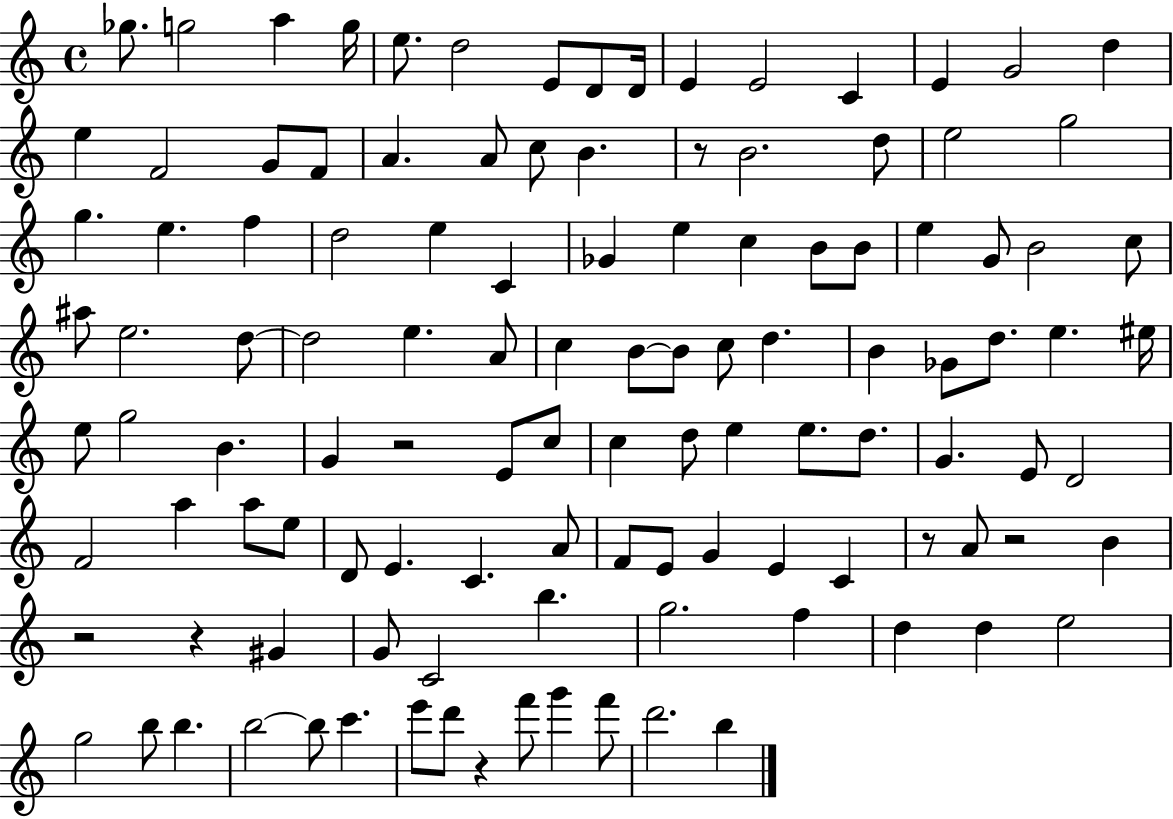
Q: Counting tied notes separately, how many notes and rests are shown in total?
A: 116